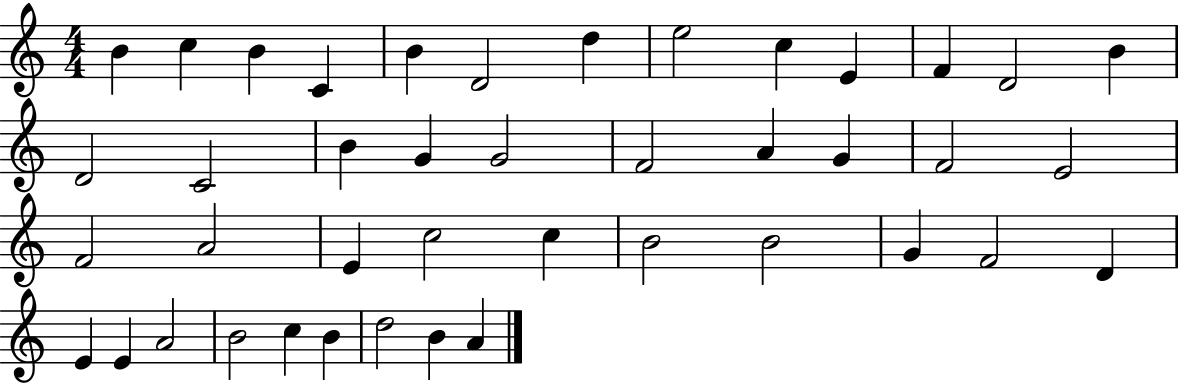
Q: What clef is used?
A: treble